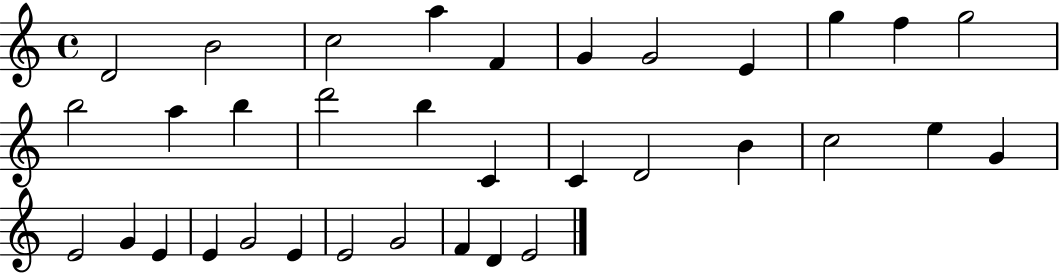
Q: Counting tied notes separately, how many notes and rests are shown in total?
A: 34